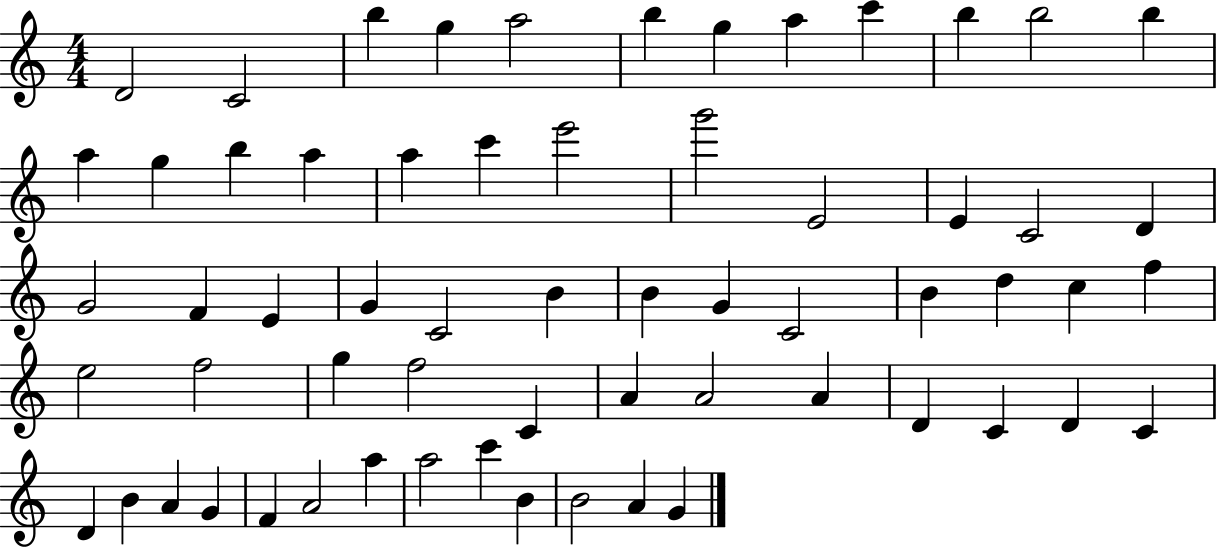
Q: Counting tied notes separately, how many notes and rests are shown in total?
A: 62